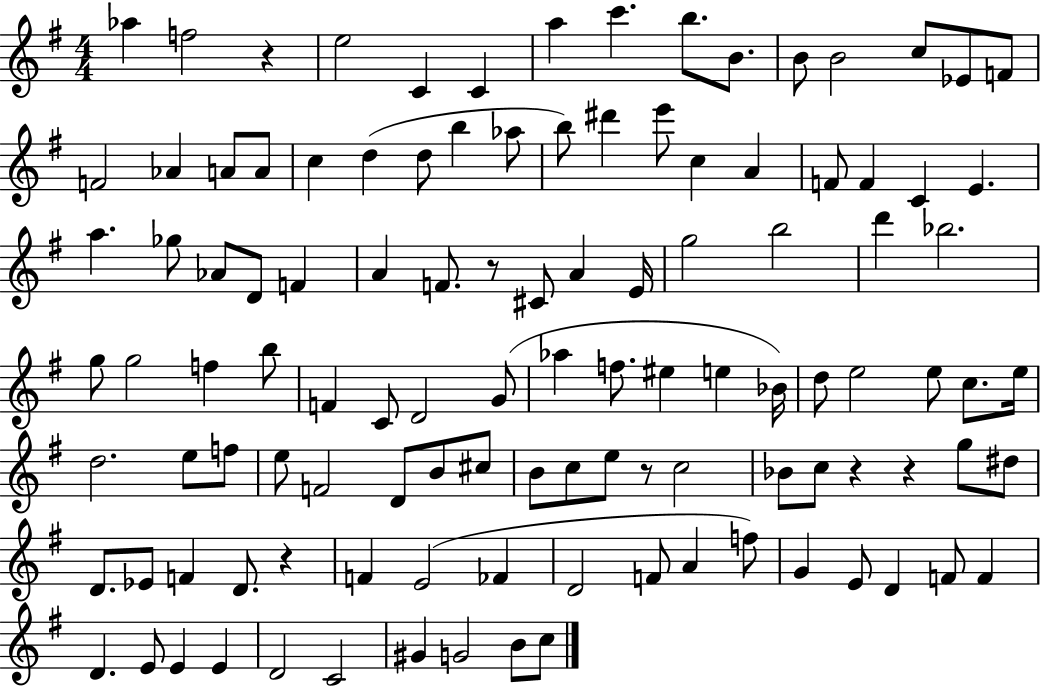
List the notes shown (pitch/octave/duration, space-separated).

Ab5/q F5/h R/q E5/h C4/q C4/q A5/q C6/q. B5/e. B4/e. B4/e B4/h C5/e Eb4/e F4/e F4/h Ab4/q A4/e A4/e C5/q D5/q D5/e B5/q Ab5/e B5/e D#6/q E6/e C5/q A4/q F4/e F4/q C4/q E4/q. A5/q. Gb5/e Ab4/e D4/e F4/q A4/q F4/e. R/e C#4/e A4/q E4/s G5/h B5/h D6/q Bb5/h. G5/e G5/h F5/q B5/e F4/q C4/e D4/h G4/e Ab5/q F5/e. E#5/q E5/q Bb4/s D5/e E5/h E5/e C5/e. E5/s D5/h. E5/e F5/e E5/e F4/h D4/e B4/e C#5/e B4/e C5/e E5/e R/e C5/h Bb4/e C5/e R/q R/q G5/e D#5/e D4/e. Eb4/e F4/q D4/e. R/q F4/q E4/h Fb4/q D4/h F4/e A4/q F5/e G4/q E4/e D4/q F4/e F4/q D4/q. E4/e E4/q E4/q D4/h C4/h G#4/q G4/h B4/e C5/e